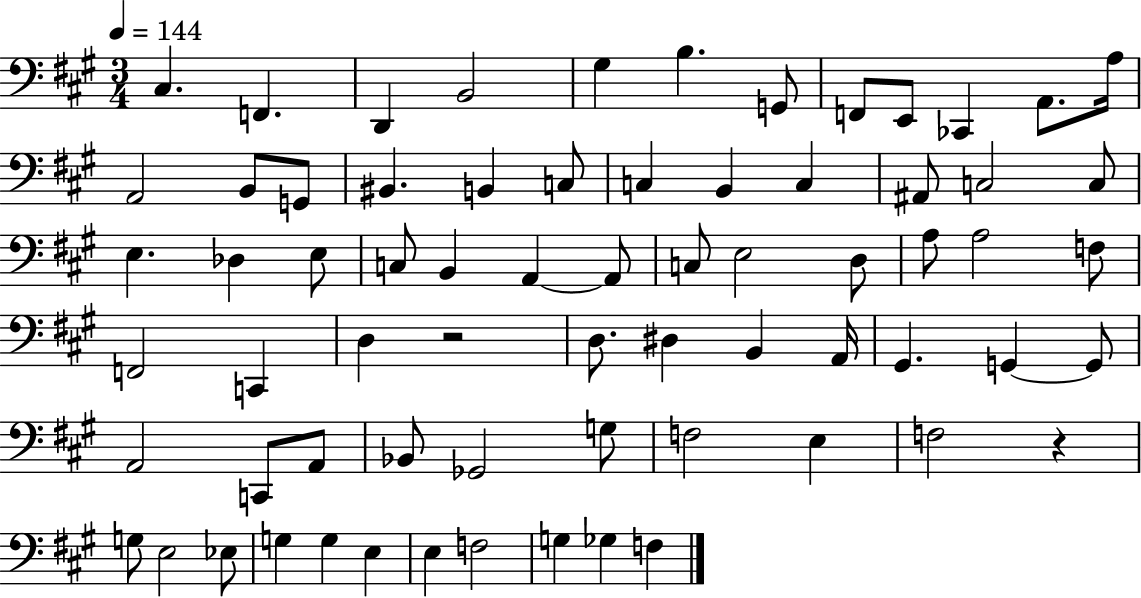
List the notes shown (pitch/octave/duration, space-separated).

C#3/q. F2/q. D2/q B2/h G#3/q B3/q. G2/e F2/e E2/e Cb2/q A2/e. A3/s A2/h B2/e G2/e B#2/q. B2/q C3/e C3/q B2/q C3/q A#2/e C3/h C3/e E3/q. Db3/q E3/e C3/e B2/q A2/q A2/e C3/e E3/h D3/e A3/e A3/h F3/e F2/h C2/q D3/q R/h D3/e. D#3/q B2/q A2/s G#2/q. G2/q G2/e A2/h C2/e A2/e Bb2/e Gb2/h G3/e F3/h E3/q F3/h R/q G3/e E3/h Eb3/e G3/q G3/q E3/q E3/q F3/h G3/q Gb3/q F3/q